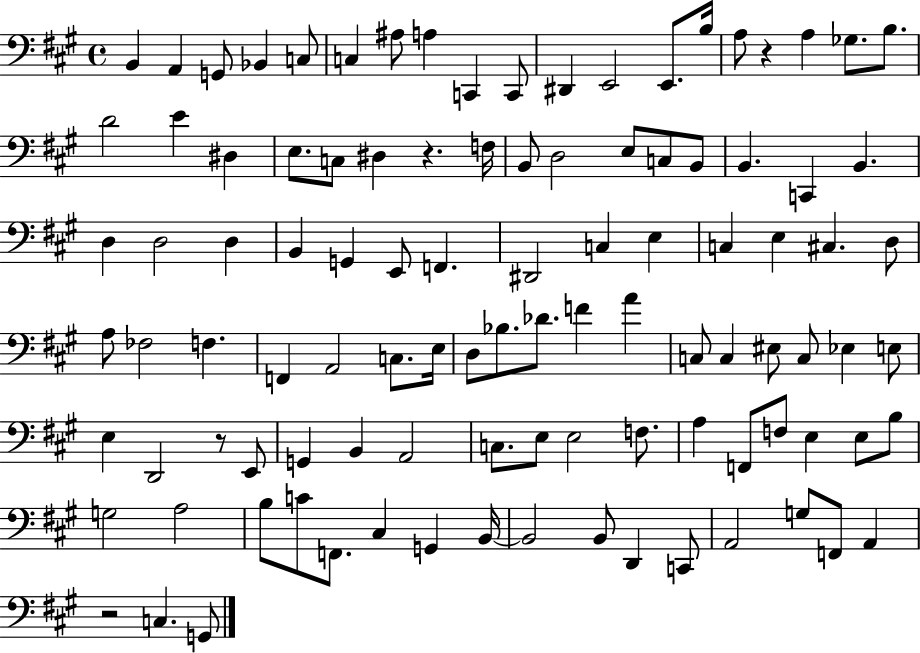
X:1
T:
M:C
L:1/8
K:A clef=bass
B,,2 A,,2 =G,, _B,,2 =C, | =C,2 ^A, =A,2 =C,,2 =C,, | ^D,,2 E,,4 E,,3/2 B,/2 | A, z2 A,2 _G,3/2 B,3/2 |
D4 E2 ^D,2 | E,3/2 =C, ^D,2 z3 =F,/2 | B,, D,4 E, =C, B,, | B,,3 =C,,2 B,,3 |
D,2 D,4 D,2 | B,,2 =G,,2 E,, =F,,3 | ^D,,4 =C,2 E,2 | =C,2 E,2 ^C,3 D, |
A, _F,4 =F,3 | =F,,2 A,,4 =C,3/2 E,/2 | D, _B,3/2 _D3/2 =F2 A2 | =C, =C,2 ^E, =C, _E,2 =E, |
E,2 D,,4 z E,, | =G,,2 B,,2 A,,4 | =C,3/2 E, E,4 =F,3/2 | A,2 =F,, =F, E,2 E, B, |
=G,4 A,4 | B, =C =F,,3/2 ^C,2 =G,,2 B,,/2- | B,,4 B,, D,,2 =C,, | A,,4 =G, =F,, A,,2 |
z4 =C,3 =G,, |]